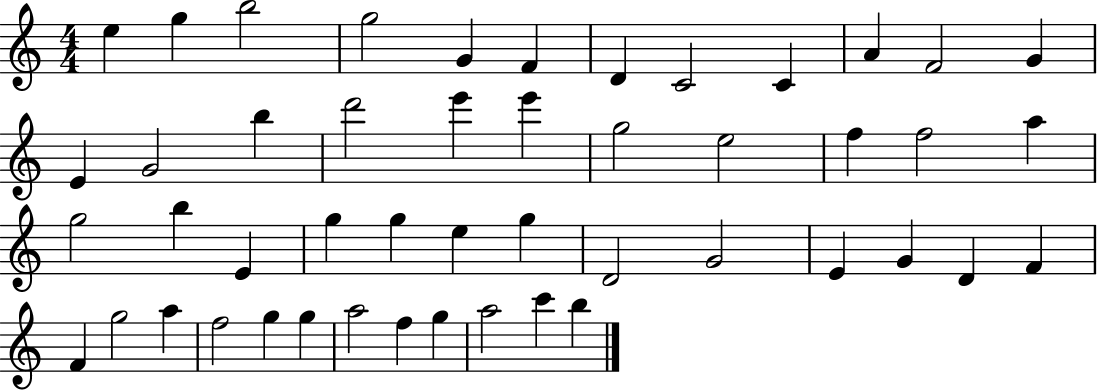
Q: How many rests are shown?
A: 0